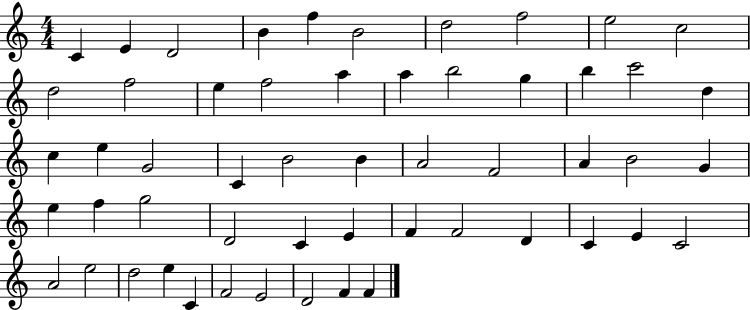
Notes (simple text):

C4/q E4/q D4/h B4/q F5/q B4/h D5/h F5/h E5/h C5/h D5/h F5/h E5/q F5/h A5/q A5/q B5/h G5/q B5/q C6/h D5/q C5/q E5/q G4/h C4/q B4/h B4/q A4/h F4/h A4/q B4/h G4/q E5/q F5/q G5/h D4/h C4/q E4/q F4/q F4/h D4/q C4/q E4/q C4/h A4/h E5/h D5/h E5/q C4/q F4/h E4/h D4/h F4/q F4/q